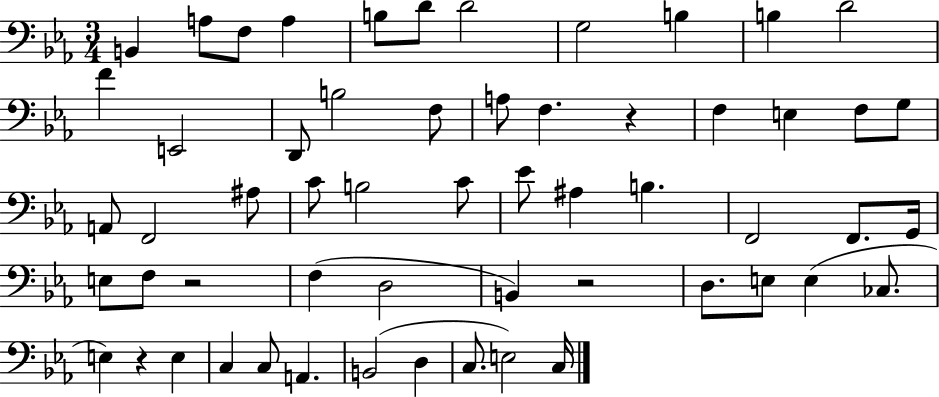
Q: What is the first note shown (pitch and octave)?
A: B2